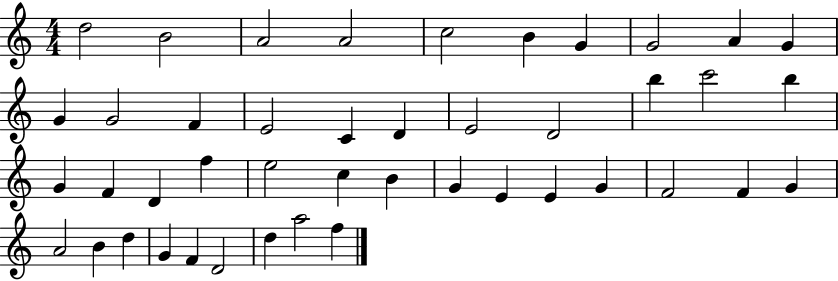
X:1
T:
M:4/4
L:1/8
K:C
d4 B4 | A4 A4 | c4 B2 G2 | G4 A2 G2 |
G2 G4 F2 | E4 C2 D2 | E4 D4 | b2 c'4 b2 |
G2 F2 D2 f2 | e4 c2 B2 | G2 E2 E2 G2 | F4 F2 G2 |
A4 B2 d2 | G2 F2 D4 | d2 a4 f2 |]